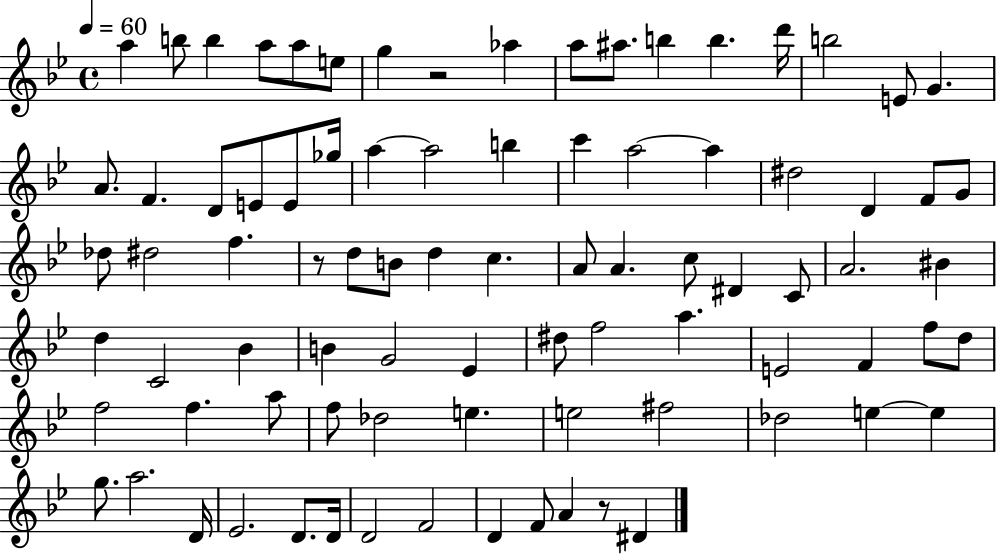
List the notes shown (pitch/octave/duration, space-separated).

A5/q B5/e B5/q A5/e A5/e E5/e G5/q R/h Ab5/q A5/e A#5/e. B5/q B5/q. D6/s B5/h E4/e G4/q. A4/e. F4/q. D4/e E4/e E4/e Gb5/s A5/q A5/h B5/q C6/q A5/h A5/q D#5/h D4/q F4/e G4/e Db5/e D#5/h F5/q. R/e D5/e B4/e D5/q C5/q. A4/e A4/q. C5/e D#4/q C4/e A4/h. B#4/q D5/q C4/h Bb4/q B4/q G4/h Eb4/q D#5/e F5/h A5/q. E4/h F4/q F5/e D5/e F5/h F5/q. A5/e F5/e Db5/h E5/q. E5/h F#5/h Db5/h E5/q E5/q G5/e. A5/h. D4/s Eb4/h. D4/e. D4/s D4/h F4/h D4/q F4/e A4/q R/e D#4/q